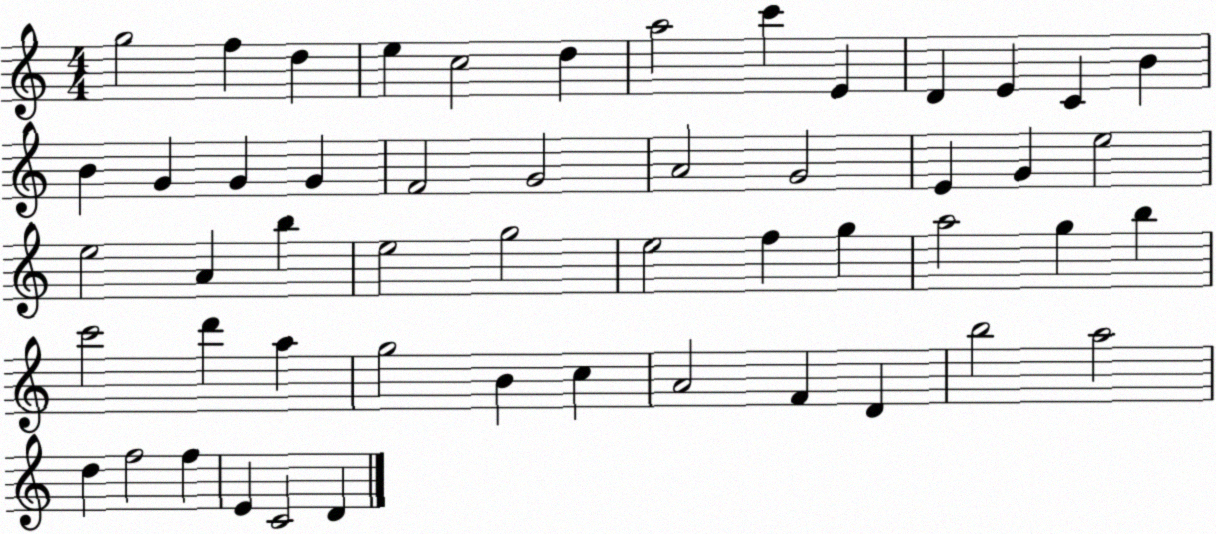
X:1
T:
M:4/4
L:1/8
K:C
g4 f2 d2 | e2 c4 d2 | a4 c'2 E2 | D2 E2 C2 B2 |
B2 G2 G2 G2 | F4 G4 | A4 G4 | E2 G2 e4 |
e4 A2 b2 | e4 g4 | e4 f2 g2 | a4 g2 b2 |
c'4 d'2 a2 | g4 B2 c2 | A4 F2 D2 | b4 a4 |
d2 f4 f2 | E2 C4 D2 |]